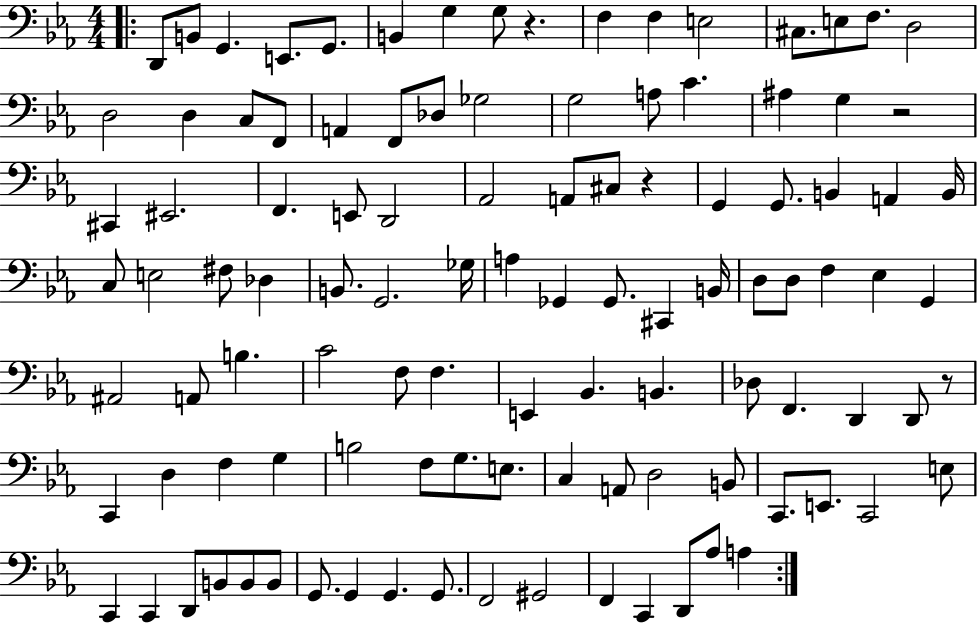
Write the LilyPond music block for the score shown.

{
  \clef bass
  \numericTimeSignature
  \time 4/4
  \key ees \major
  \repeat volta 2 { \bar ".|:" d,8 b,8 g,4. e,8. g,8. | b,4 g4 g8 r4. | f4 f4 e2 | cis8. e8 f8. d2 | \break d2 d4 c8 f,8 | a,4 f,8 des8 ges2 | g2 a8 c'4. | ais4 g4 r2 | \break cis,4 eis,2. | f,4. e,8 d,2 | aes,2 a,8 cis8 r4 | g,4 g,8. b,4 a,4 b,16 | \break c8 e2 fis8 des4 | b,8. g,2. ges16 | a4 ges,4 ges,8. cis,4 b,16 | d8 d8 f4 ees4 g,4 | \break ais,2 a,8 b4. | c'2 f8 f4. | e,4 bes,4. b,4. | des8 f,4. d,4 d,8 r8 | \break c,4 d4 f4 g4 | b2 f8 g8. e8. | c4 a,8 d2 b,8 | c,8. e,8. c,2 e8 | \break c,4 c,4 d,8 b,8 b,8 b,8 | g,8. g,4 g,4. g,8. | f,2 gis,2 | f,4 c,4 d,8 aes8 a4 | \break }
}